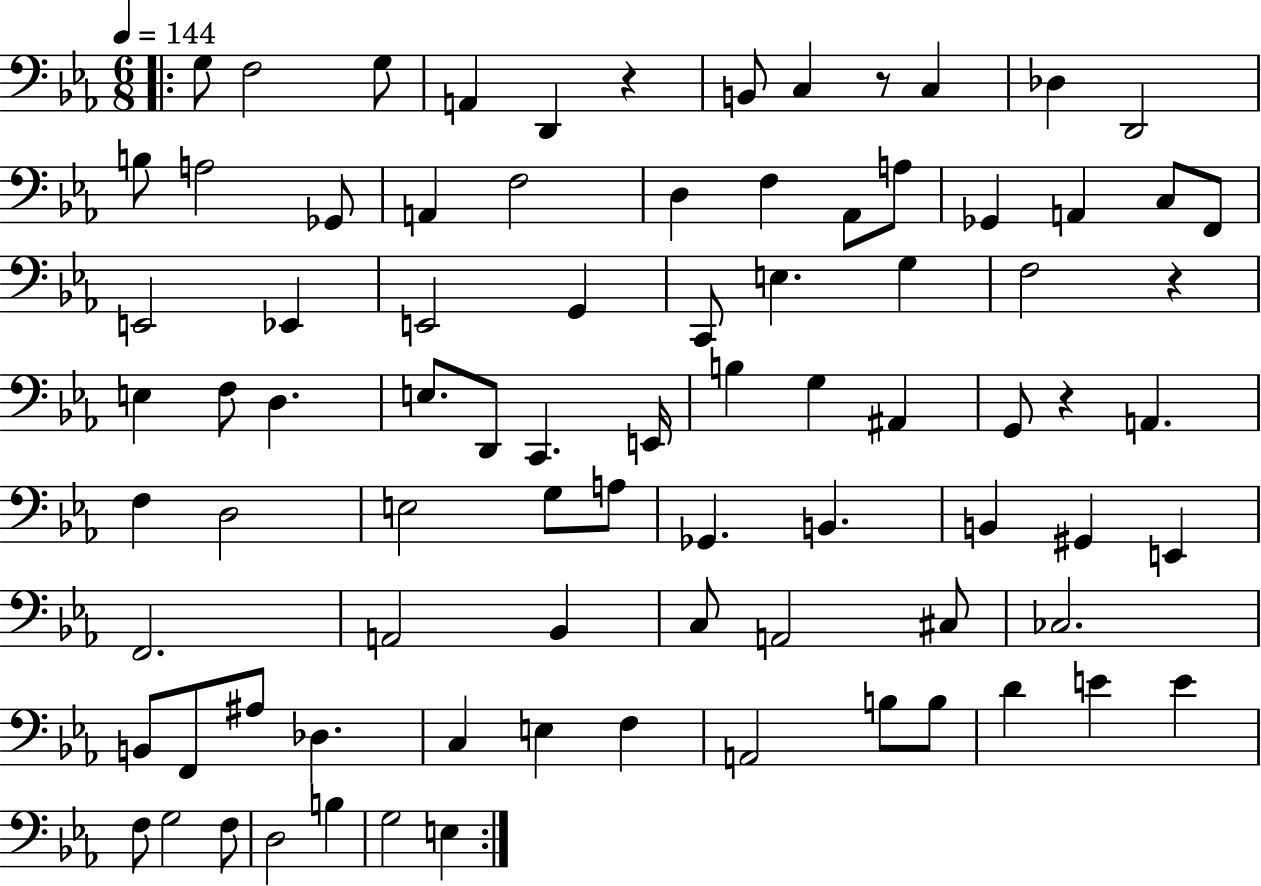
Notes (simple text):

G3/e F3/h G3/e A2/q D2/q R/q B2/e C3/q R/e C3/q Db3/q D2/h B3/e A3/h Gb2/e A2/q F3/h D3/q F3/q Ab2/e A3/e Gb2/q A2/q C3/e F2/e E2/h Eb2/q E2/h G2/q C2/e E3/q. G3/q F3/h R/q E3/q F3/e D3/q. E3/e. D2/e C2/q. E2/s B3/q G3/q A#2/q G2/e R/q A2/q. F3/q D3/h E3/h G3/e A3/e Gb2/q. B2/q. B2/q G#2/q E2/q F2/h. A2/h Bb2/q C3/e A2/h C#3/e Cb3/h. B2/e F2/e A#3/e Db3/q. C3/q E3/q F3/q A2/h B3/e B3/e D4/q E4/q E4/q F3/e G3/h F3/e D3/h B3/q G3/h E3/q